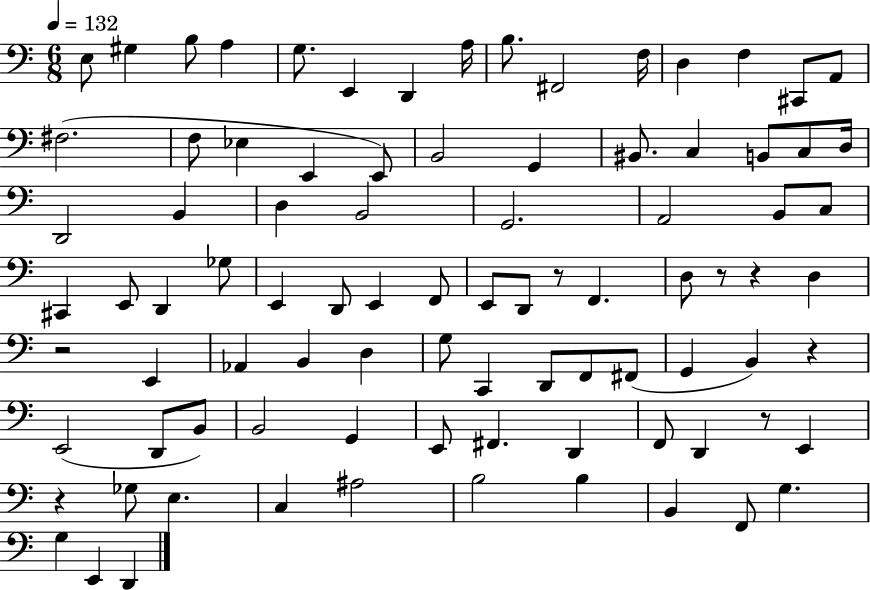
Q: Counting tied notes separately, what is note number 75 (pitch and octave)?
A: B3